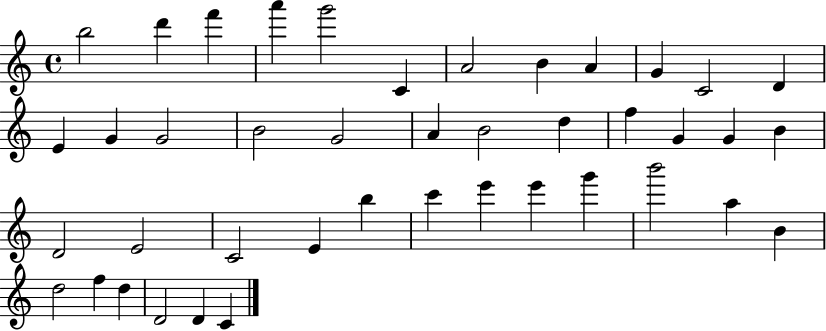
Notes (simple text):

B5/h D6/q F6/q A6/q G6/h C4/q A4/h B4/q A4/q G4/q C4/h D4/q E4/q G4/q G4/h B4/h G4/h A4/q B4/h D5/q F5/q G4/q G4/q B4/q D4/h E4/h C4/h E4/q B5/q C6/q E6/q E6/q G6/q B6/h A5/q B4/q D5/h F5/q D5/q D4/h D4/q C4/q